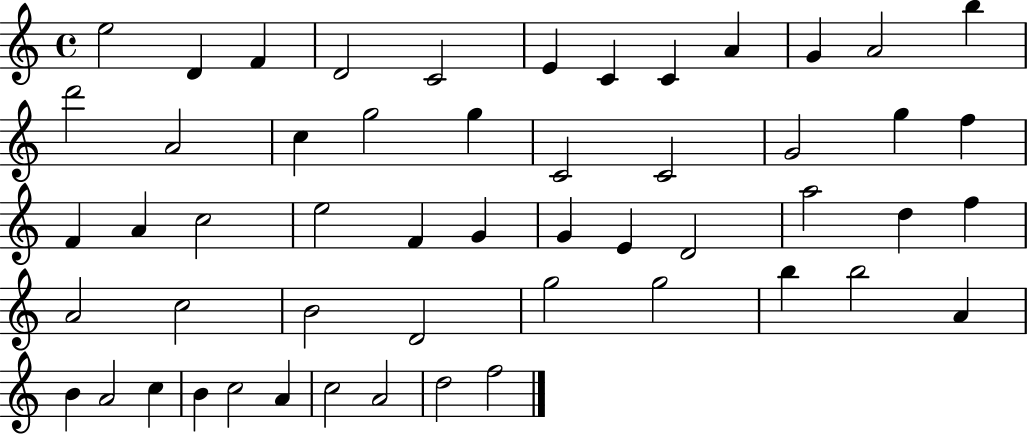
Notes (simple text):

E5/h D4/q F4/q D4/h C4/h E4/q C4/q C4/q A4/q G4/q A4/h B5/q D6/h A4/h C5/q G5/h G5/q C4/h C4/h G4/h G5/q F5/q F4/q A4/q C5/h E5/h F4/q G4/q G4/q E4/q D4/h A5/h D5/q F5/q A4/h C5/h B4/h D4/h G5/h G5/h B5/q B5/h A4/q B4/q A4/h C5/q B4/q C5/h A4/q C5/h A4/h D5/h F5/h